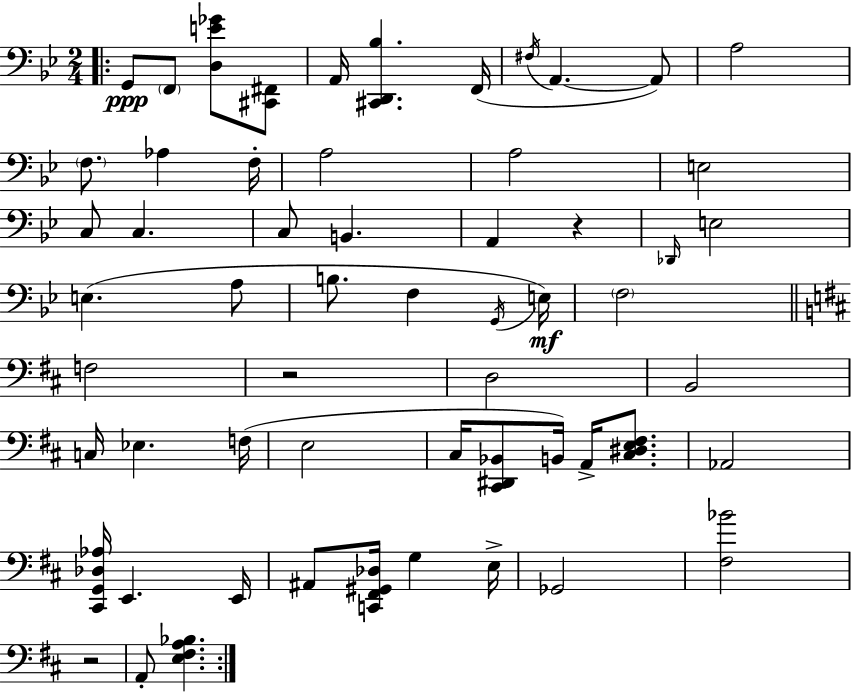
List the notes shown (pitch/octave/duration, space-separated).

G2/e F2/e [D3,E4,Gb4]/e [C#2,F#2]/e A2/s [C#2,D2,Bb3]/q. F2/s {F#3/s} A2/q. A2/e A3/h F3/e. Ab3/q F3/s A3/h A3/h E3/h C3/e C3/q. C3/e B2/q. A2/q R/q {Db2/s} E3/h E3/q. A3/e B3/e. F3/q {G2/s} E3/s F3/h F3/h R/h D3/h B2/h C3/s Eb3/q. F3/s E3/h C#3/s [C#2,D#2,Bb2]/e B2/s A2/s [C#3,D#3,E3,F#3]/e. Ab2/h [C#2,G2,Db3,Ab3]/s E2/q. E2/s A#2/e [C2,F#2,G#2,Db3]/s G3/q E3/s Gb2/h [F#3,Bb4]/h R/h A2/e [E3,F#3,A3,Bb3]/q.